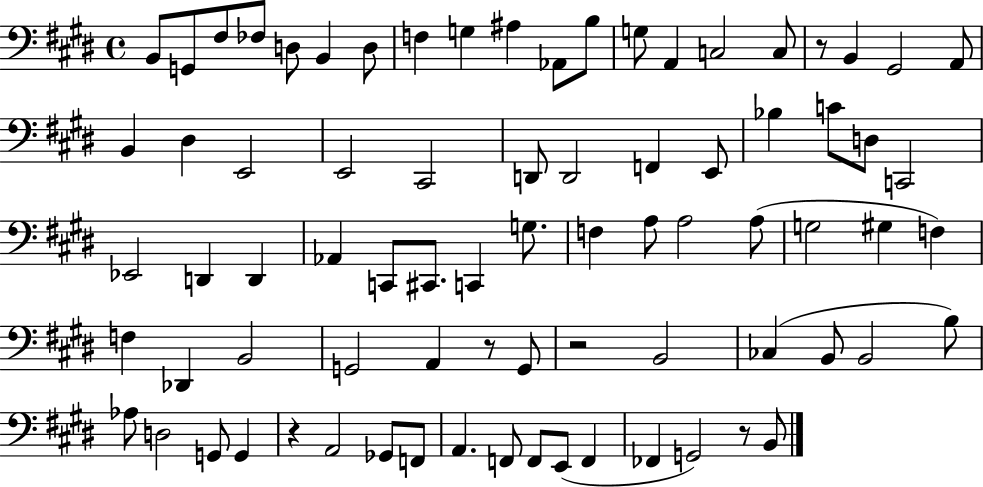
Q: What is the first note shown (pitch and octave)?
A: B2